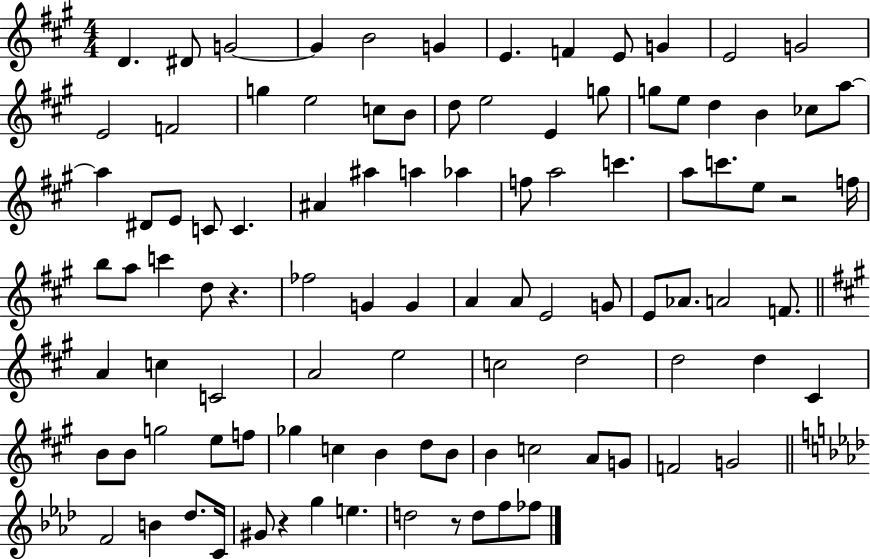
X:1
T:
M:4/4
L:1/8
K:A
D3 ^D =G4- | =G2 B4 =G2 | E3 =F2 E =G2 | E4 =G4 |
E4 =F4 | =g2 e4 =c B | d e4 E2 =g | =g e d2 B2 _c a- |
a2 ^D E =C =C3 | ^A2 ^a2 =a2 _a2 | =f a4 =c'3 | a =c'3/2 e z4 =f/2 |
b a =c'2 d z3 | _f4 =G2 =G2 | A2 A E4 =G | E _A3/2 =A4 =F3/2 ||
K:A
A2 =c2 =C4 | A4 e4 | =c4 d4 | d4 d2 C2 |
B B =g4 e =f | _g2 =c2 B2 d B | B2 =c4 A =G | =F4 =G4 ||
K:Fm
F4 =B2 d3/2 C/2 | ^G z2 =g2 =e3 | =d4 z =d f _f |]